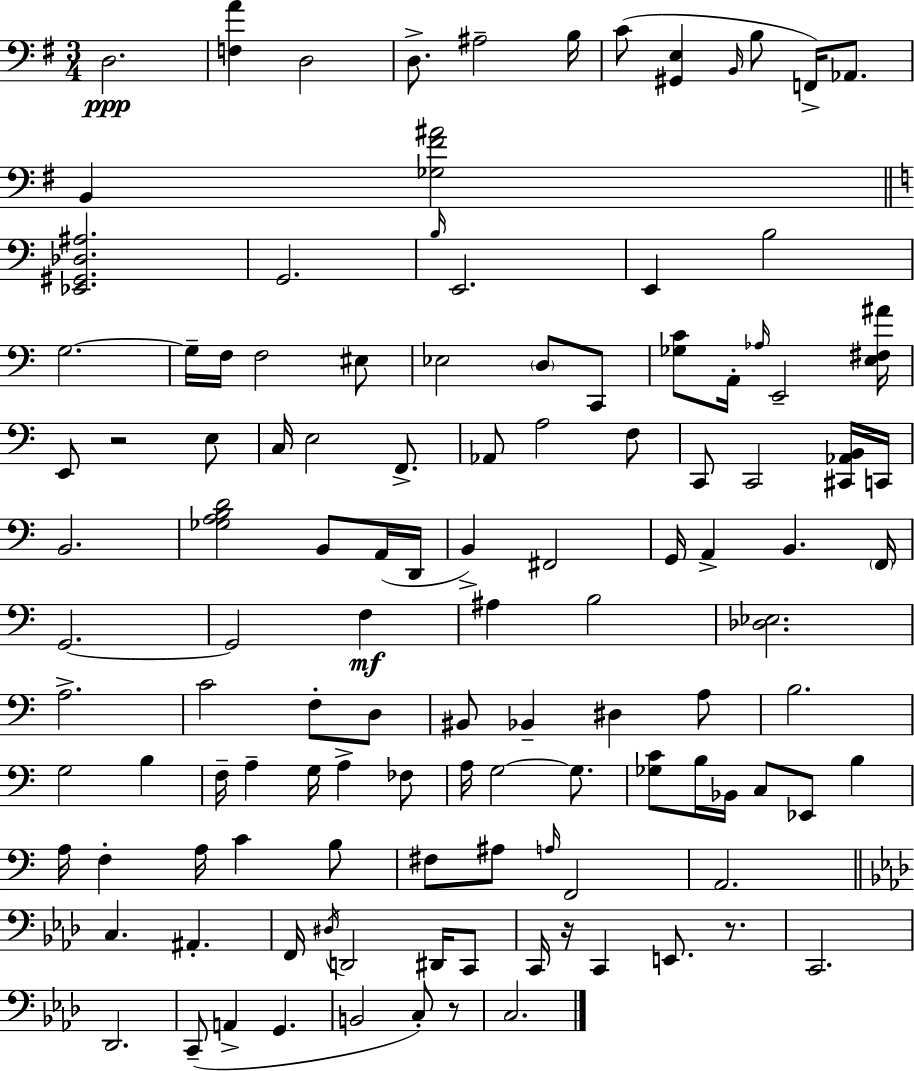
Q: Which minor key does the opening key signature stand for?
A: E minor